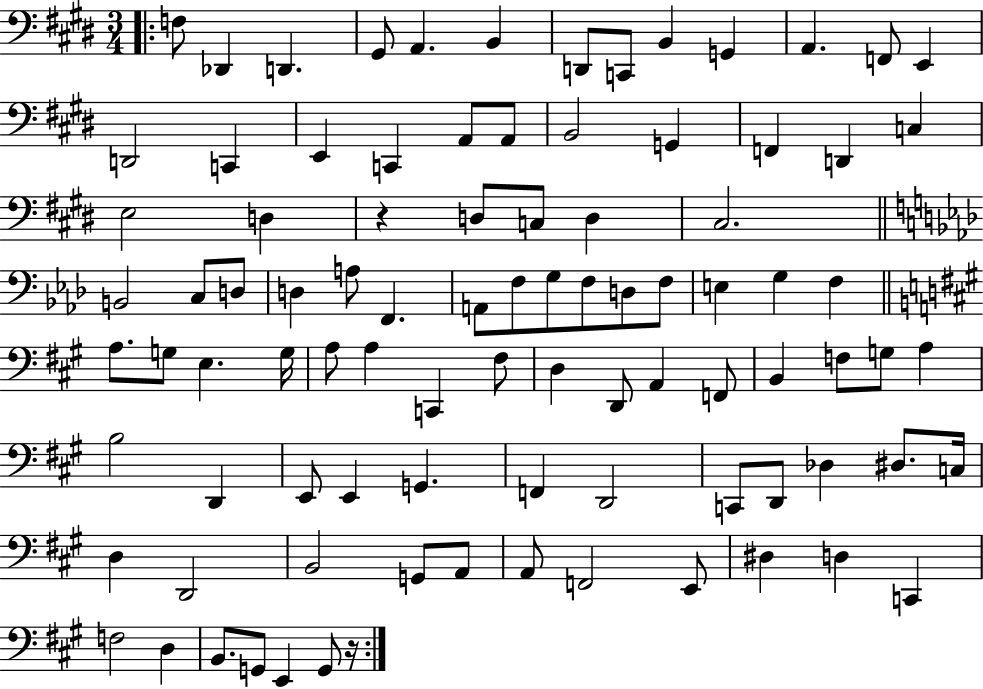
F3/e Db2/q D2/q. G#2/e A2/q. B2/q D2/e C2/e B2/q G2/q A2/q. F2/e E2/q D2/h C2/q E2/q C2/q A2/e A2/e B2/h G2/q F2/q D2/q C3/q E3/h D3/q R/q D3/e C3/e D3/q C#3/h. B2/h C3/e D3/e D3/q A3/e F2/q. A2/e F3/e G3/e F3/e D3/e F3/e E3/q G3/q F3/q A3/e. G3/e E3/q. G3/s A3/e A3/q C2/q F#3/e D3/q D2/e A2/q F2/e B2/q F3/e G3/e A3/q B3/h D2/q E2/e E2/q G2/q. F2/q D2/h C2/e D2/e Db3/q D#3/e. C3/s D3/q D2/h B2/h G2/e A2/e A2/e F2/h E2/e D#3/q D3/q C2/q F3/h D3/q B2/e. G2/e E2/q G2/e R/s